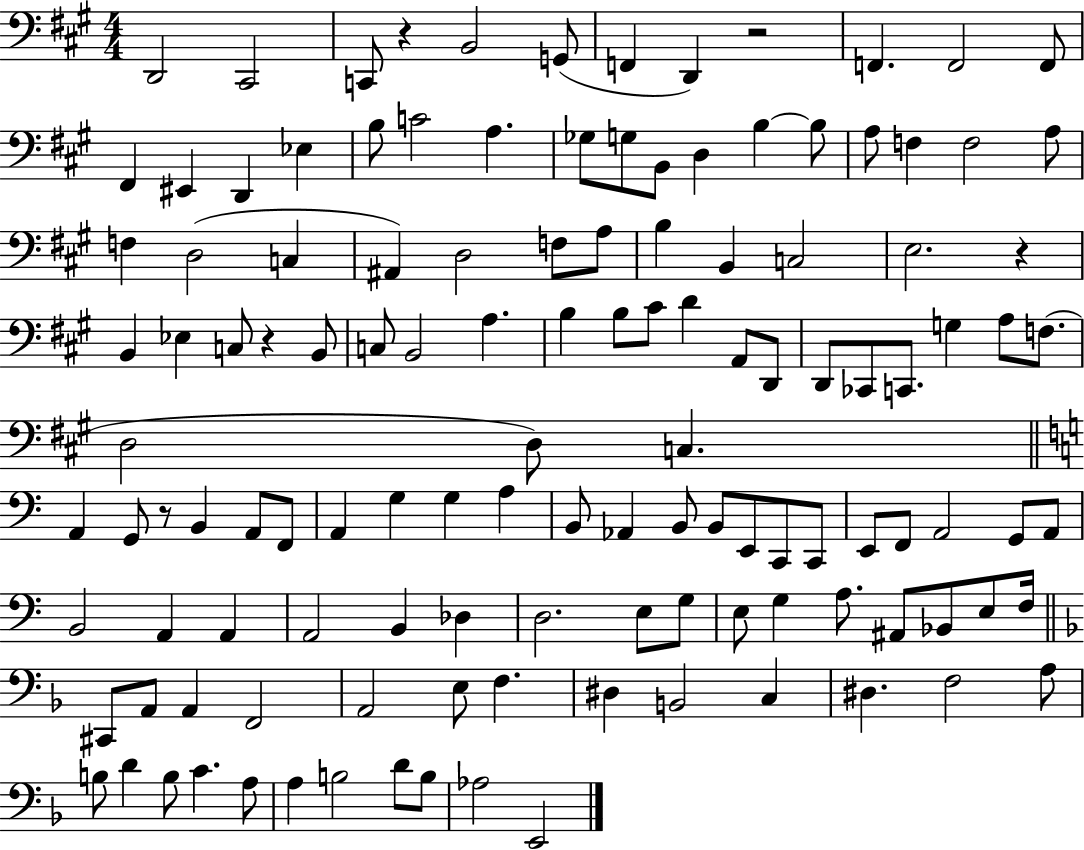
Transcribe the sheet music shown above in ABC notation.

X:1
T:
M:4/4
L:1/8
K:A clef=bass
D,,4 C,,4 | =C,, z2 B,,4 (=G,, | =F,,2 D,,2) z4 | =F,,3 =F,,4 =F,, |
F,,2 ^E,,2 D,,2 _E,2 | B, =C4 A,3 | _G, =G, B,, D,2 B,2- B, | A, =F,2 =F,4 A, |
=F,2 (D,4 =C,2 | ^A,,2) D,4 =F, =A, | B,2 B,,2 =C,4 | E,6 z2 |
B,,2 _E,2 =C, z2 B,, | =C, B,,4 A,3 | B,2 B, C D2 A,, D,, | D,, _C,, =C,,3/2 =G,2 A, (=F,3/2 |
D,4 D,) =C,3 ||
K:Am clef=bass
A,,2 G,, z B,,2 A,, F,, | A,,2 G,2 G,2 A,2 | B,, _A,,2 B,, B,, E,, C,, C,, | E,, F,, A,,4 G,, A,, |
B,,4 A,,2 A,,2 | A,,4 B,,2 _D,2 | D,6 E, G, | E, G,2 A,3/2 ^A,, _B,, E, F,/2 ||
K:F clef=bass
^C,, A,, A,,2 F,,4 | A,,4 E, F,3 | ^D,2 =B,,4 C,2 | ^D,3 F,4 A, |
=B, D2 =B, C3 A, | A,2 =B,4 D =B, | _A,4 E,,4 |]